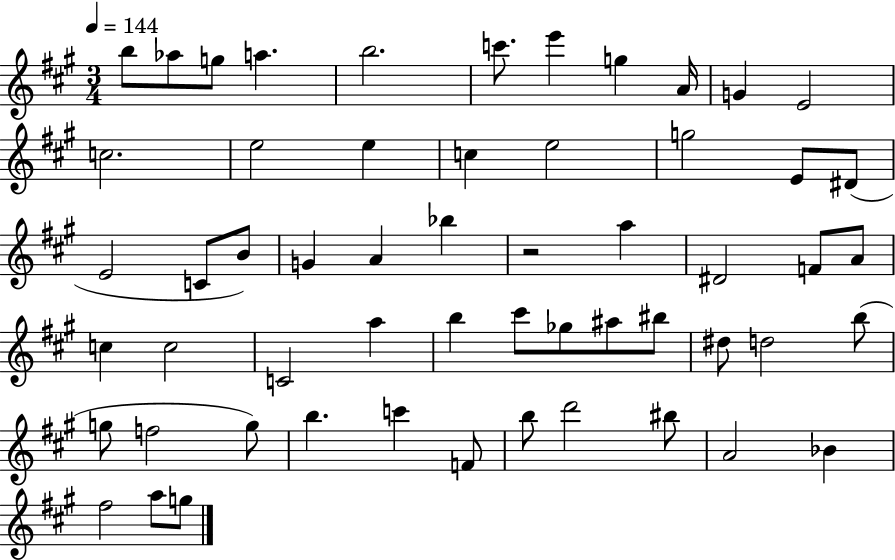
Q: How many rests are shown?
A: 1